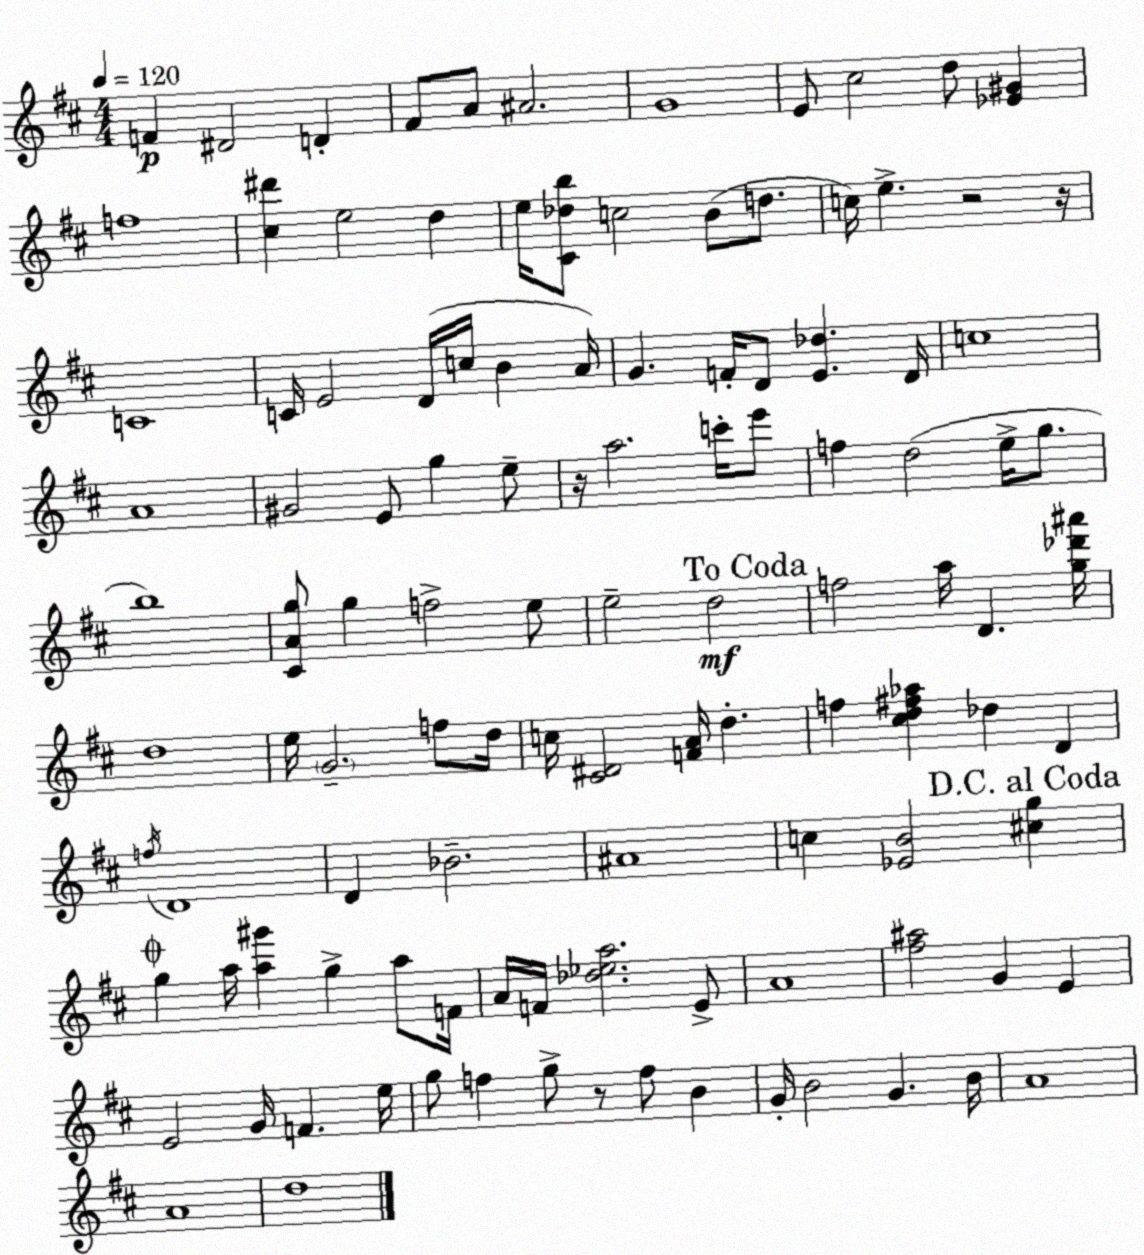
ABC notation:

X:1
T:
M:4/4
L:1/8
Q:1/4=120
K:D
!p!=F2 ^D4 .=D2 | F A ^A6 | G8 | E c4 d [_E^G]2 |
=f8 | [c^d']2 e4 =d2 | e/2 [C_db] =c4 (B =d3/2 | =c/2) !accent!e3 z4 z/2 |
=C8 | =C/2 E4 (D/2 =c/2 B2 A/2) | G3 .=F/2 D [E_d]3 =D/2 | =c8 |
A8 | ^G4 E =g2 !tenuto!e | z/2 a6 .=c'/2 e' | =f2 (d4 !accent!e/2 g3/2 |
b8) | [CAg] g2 !accent!=f4 e | !tenuto!e4 !mf!d4 "^To Coda"| =f4 a/2 D3 [g_d'^a']/2 |
d8 | e/2 !tenuto!G6 =f d/2 | =c/2 [^C^D]4 [=FA]/2 .=d3 | =f2 [cd^f_a]2 _d2 =D2 |
{/=f/2} D8 | D2 !tenuto!_B6 | ^A8 | =c2 [_EB]4 [^cg]2 "^D.C. al Coda"|
!coda!g2 a/2 [a^g']2 !accent!=g2 a =F/2 | A/2 =F/2 [_d_ea]6 !accent!=E | A8 | [f^a]4 G2 E2 |
E4 G/2 =F3 e/2 | g =f2 !accent!g z =f B2 | .G/2 B4 G3 B/2 | A8 |
A8 | d8 |]